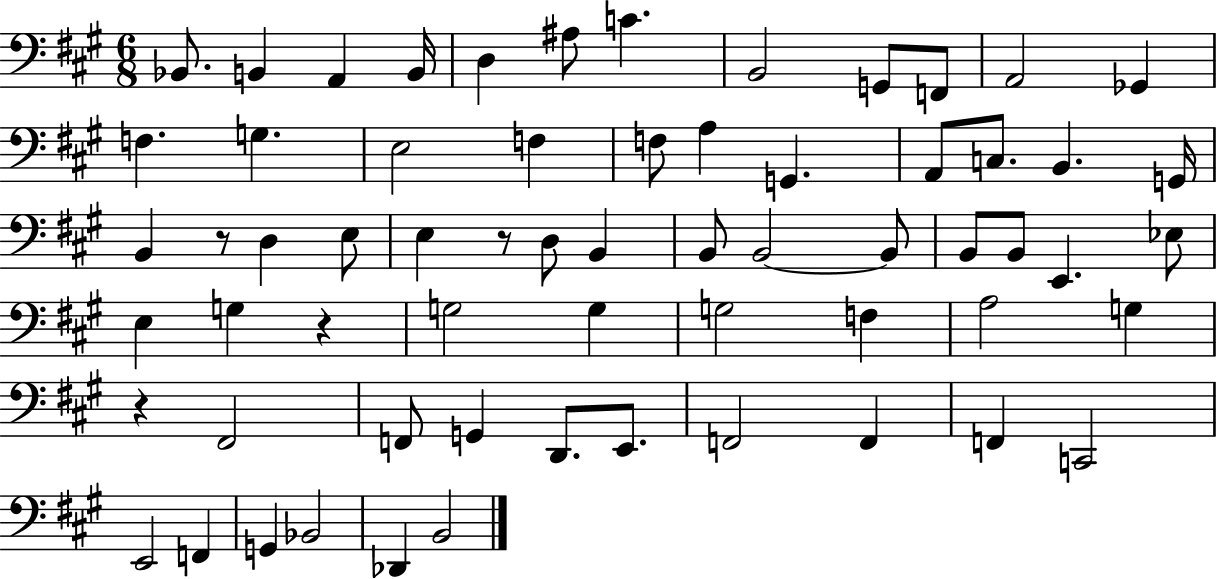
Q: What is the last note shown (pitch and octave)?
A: B2